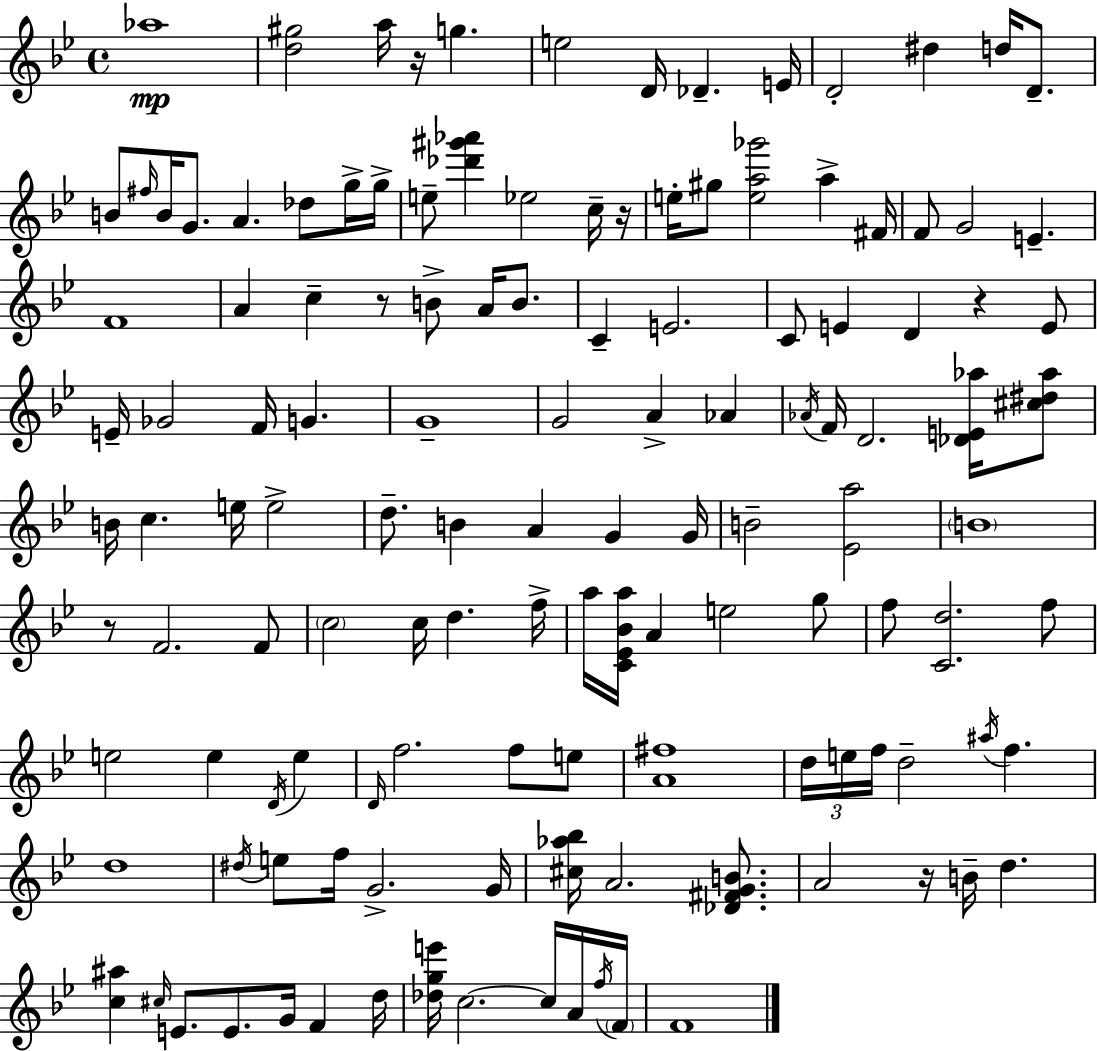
{
  \clef treble
  \time 4/4
  \defaultTimeSignature
  \key bes \major
  aes''1\mp | <d'' gis''>2 a''16 r16 g''4. | e''2 d'16 des'4.-- e'16 | d'2-. dis''4 d''16 d'8.-- | \break b'8 \grace { fis''16 } b'16 g'8. a'4. des''8 g''16-> g''16-> | e''8-- <des''' gis''' aes'''>4 ees''2 c''16-- r16 | e''16-. gis''8 <e'' a'' ges'''>2 a''4-> fis'16 | f'8 g'2 e'4.-- | \break f'1 | a'4 c''4-- r8 b'8-> a'16 b'8. | c'4-- e'2. | c'8 e'4 d'4 r4 e'8 | \break e'16-- ges'2 f'16 g'4. | g'1-- | g'2 a'4-> aes'4 | \acciaccatura { aes'16 } f'16 d'2. <des' e' aes''>16 <cis'' dis'' aes''>8 | \break b'16 c''4. e''16 e''2-> | d''8.-- b'4 a'4 g'4 g'16 | b'2-- <ees' a''>2 | \parenthesize b'1 | \break r8 f'2. f'8 | \parenthesize c''2 c''16 d''4. f''16-> | a''16 <c' ees' bes' a''>16 a'4 e''2 g''8 | f''8 <c' d''>2. f''8 | \break e''2 e''4 \acciaccatura { d'16 } e''4 | \grace { d'16 } f''2. f''8 e''8 | <a' fis''>1 | \tuplet 3/2 { d''16 e''16 f''16 } d''2-- \acciaccatura { ais''16 } f''4. | \break d''1 | \acciaccatura { dis''16 } e''8 f''16 g'2.-> g'16 | <cis'' aes'' bes''>16 a'2. <des' fis' g' b'>8. | a'2 r16 b'16-- d''4. | \break <c'' ais''>4 \grace { cis''16 } e'8. e'8. g'16 f'4 d''16 | <des'' g'' e'''>16 c''2.~ c''16 a'16 \acciaccatura { f''16 } \parenthesize f'16 | f'1 | \bar "|."
}